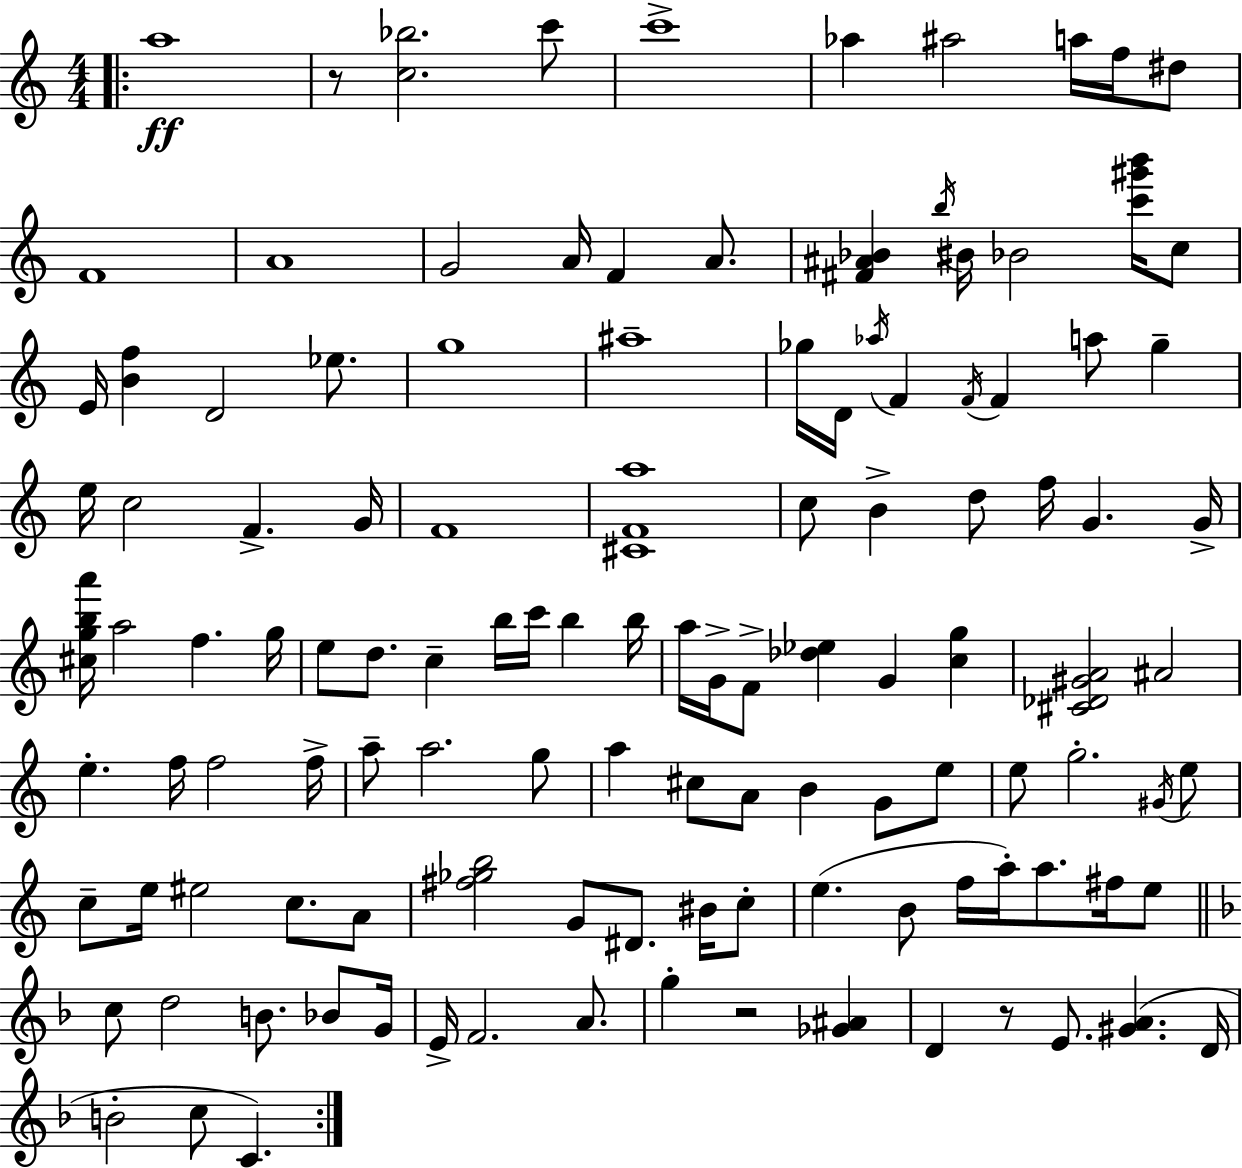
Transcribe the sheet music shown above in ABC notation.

X:1
T:
M:4/4
L:1/8
K:Am
|: !ff!a8 | z [c_b]6 c' | !accent!c'8 | _a2 ^a4 =a/2 f/2 ^d |
F8 | A8 | G4 A/2 F2 A3/2 | [^F^A_B]2 {/=b/2} ^B/2 _B4 [c'^g'=b']/2 c |
E/2 [Bf]2 D4 _e3/2 | g8 | !tenuto!^a8 | _g/2 D/2 {/_a/2} F2 {/F/2} F2 =a !tenuto!_g2 |
e/2 c4 !accent!F3 G/2 | F8 | [^CFa]8 | c !accent!B2 d f/2 G3 !accent!G/2 |
[^cgba']/2 a4 f3 g/2 | e d3/2 !tenuto!c2 b/2 c'/2 b2 b/2 | a/2 !accent!G/2 !accent!F [_d_e]2 G2 [cg]2 | [^C_D^GA]4 ^A4 |
.e3 f/2 f4 !accent!f/2 | !tenuto!a a6 g | a2 ^c A B2 G e | e .g6 {/^G/2} e |
!tenuto!c e/2 ^e4 c3/2 A | [^f_gb]4 =G ^D3/2 ^B/2 .c | (e3 B f/2 .a/2) a3/2 ^f/2 e ||
K:F
c d4 =B3/2 _B G/2 | !accent!E/2 F6 A3/2 | .g2 z4 [_G^A]2 | D2 z E3/2 ([^GA]3 D/2 |
.=B4 c C3) :|